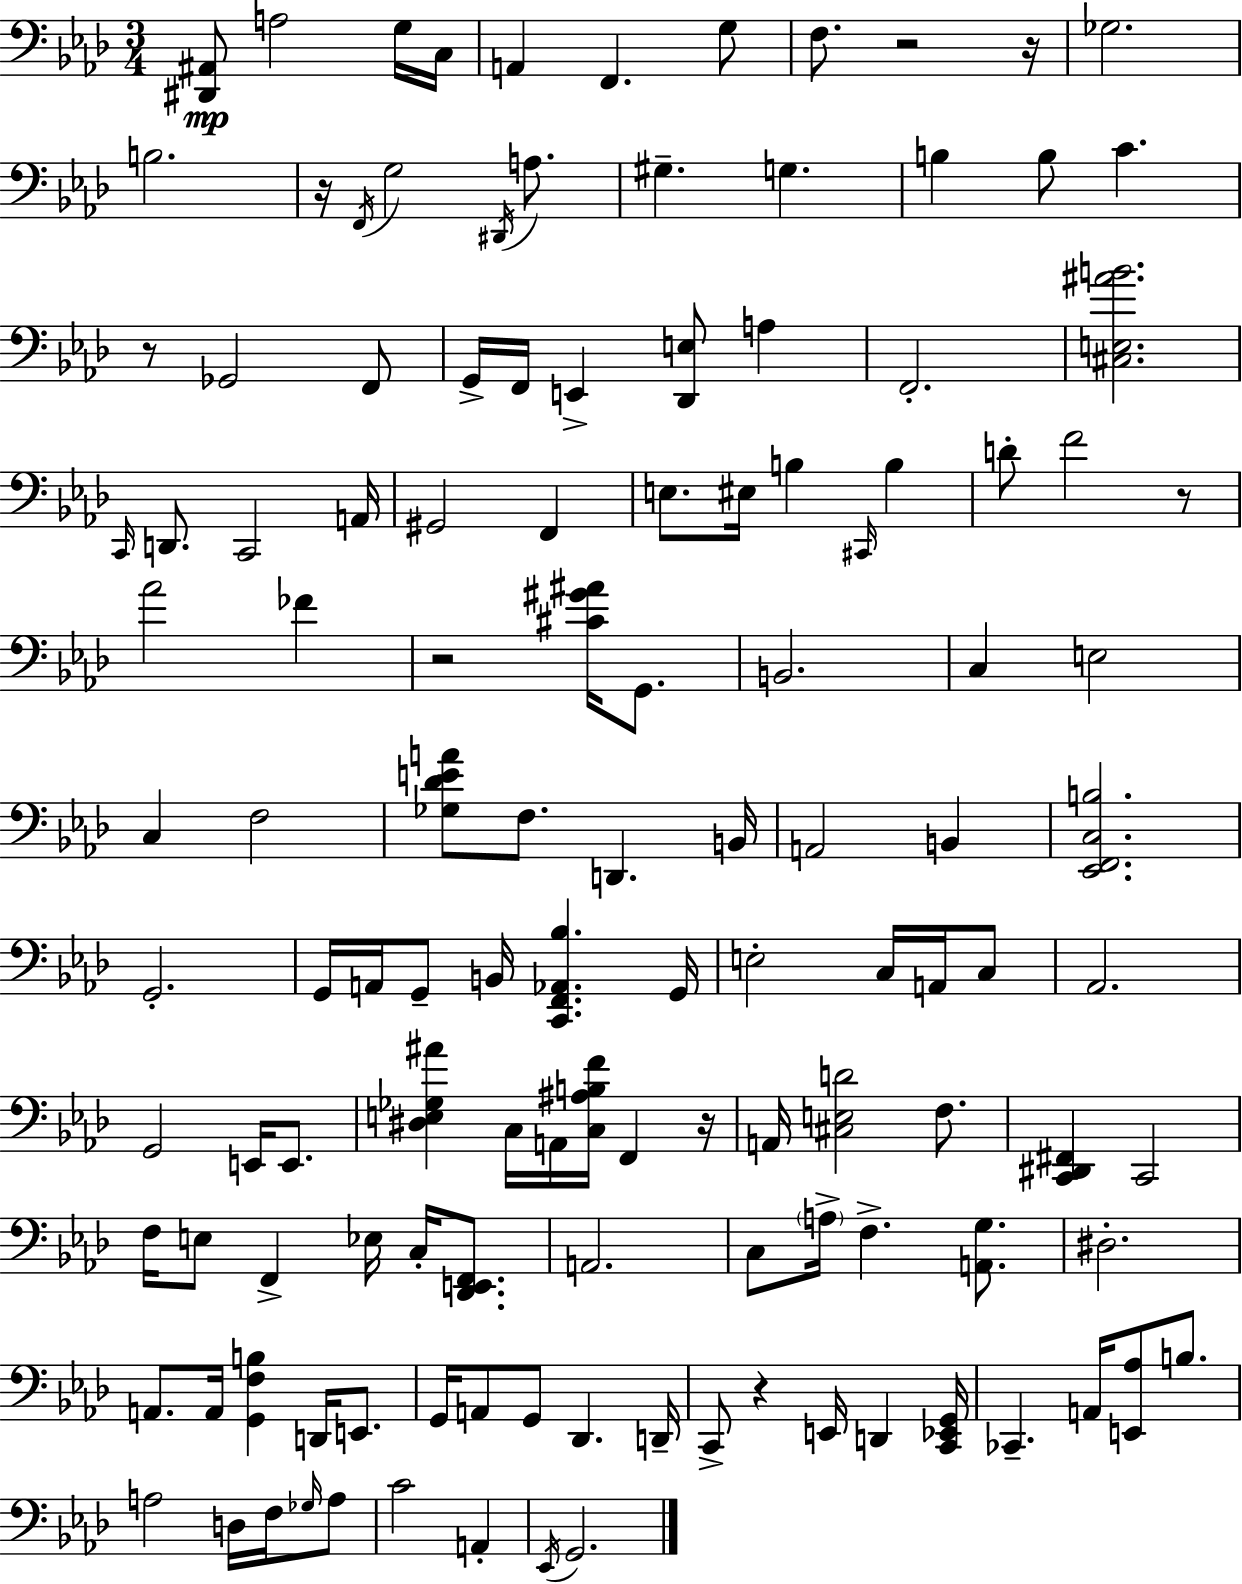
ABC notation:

X:1
T:
M:3/4
L:1/8
K:Fm clef=bass
!mp![^D,,^A,,] =A,4 G,/2 C,/2 | =A,,2 F,,3 G, | F,3/2 z4 z/2 | _G,6 |
=B,6 | z/2 {/F,,/2} G,4 {/^D,,/2} =A,3/2 | !tenuto!^G,3 =G,3 | =B,2 =B, C3 |
z _G,,4 F,, | !accent!G,,/2 F,,/2 !accent!=E,,2 [D,,=E,] =A,2 | .F,,6 | [^C,=E,^A=B]6 |
{C,,/2} =D,,3/2 C,,4 =A,,/2 | ^G,,4 F,,2 | =E,3/2 ^E,/2 =B,2 {^C,,/2} =B,2 | .=D F4 z |
A4 _F2 | z4 [^C^G^A]/2 =G,,3/2 | =B,,6 | C,2 =E,4 |
C,2 F,4 | [_G,D=E=A] F,3/2 =D,,3 =B,,/2 | =A,,4 =B,,2 | [E,,F,,C,=B,]6 |
.G,,6 | G,,/2 =A,,/2 !tenuto!G,, =B,,/2 [C,,F,,_A,,_B,]3 G,,/2 | .=E,4 C,/2 =A,,/2 C, | A,,6 |
G,,4 =E,,/2 =E,,3/2 | [^D,=E,_G,^A]2 C,/2 =A,,/2 [C,^A,=B,F]/2 F,,2 z/2 | =A,,/2 [^C,=E,=D]4 F,3/2 | [C,,^D,,^F,,]2 C,,4 |
F,/2 =E, !accent!F,,2 _E,/2 .C,/2 [D,,=E,,F,,]3/2 | =A,,6 | C, !accent!=A,/2 !accent!F,3 [=A,,G,]3/2 | .^D,6 |
=A,,3/2 =A,,/2 [G,,F,=B,]2 =D,,/2 =E,,3/2 | G,,/2 =A,, G,, D,,3 !tenuto!=D,,/2 | !accent!C,, z2 =E,,/2 =D,,2 [C,,_E,,G,,]/2 | !tenuto!_C,,3 =A,,/2 [=E,,_A,] =B,3/2 |
=A,4 =D,/2 F,/2 {_G,/2} =A, | C4 .=A,,2 | {/E,,/2} G,,6 |]